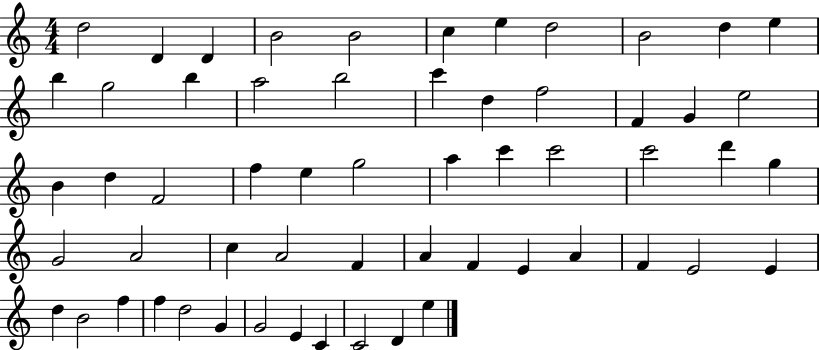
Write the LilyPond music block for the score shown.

{
  \clef treble
  \numericTimeSignature
  \time 4/4
  \key c \major
  d''2 d'4 d'4 | b'2 b'2 | c''4 e''4 d''2 | b'2 d''4 e''4 | \break b''4 g''2 b''4 | a''2 b''2 | c'''4 d''4 f''2 | f'4 g'4 e''2 | \break b'4 d''4 f'2 | f''4 e''4 g''2 | a''4 c'''4 c'''2 | c'''2 d'''4 g''4 | \break g'2 a'2 | c''4 a'2 f'4 | a'4 f'4 e'4 a'4 | f'4 e'2 e'4 | \break d''4 b'2 f''4 | f''4 d''2 g'4 | g'2 e'4 c'4 | c'2 d'4 e''4 | \break \bar "|."
}